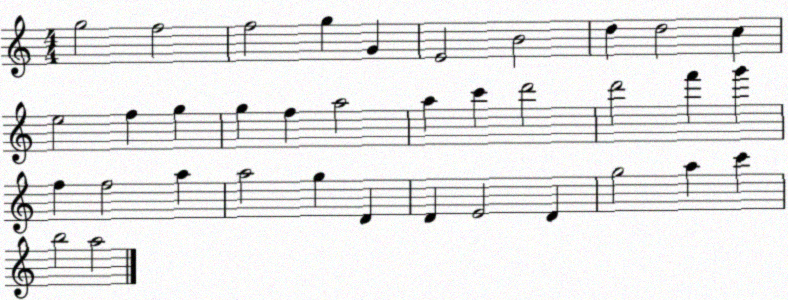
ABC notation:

X:1
T:
M:4/4
L:1/8
K:C
g4 f4 | f4 g2 G2 | E4 B4 | d2 d4 c2 |
e4 f2 g2 | g2 f2 a4 | a2 c'2 d'4 | d'4 f'2 g'2 |
f2 f4 a2 | a4 g2 D2 | D2 E4 D2 | g4 a2 c'2 |
b4 a4 |]